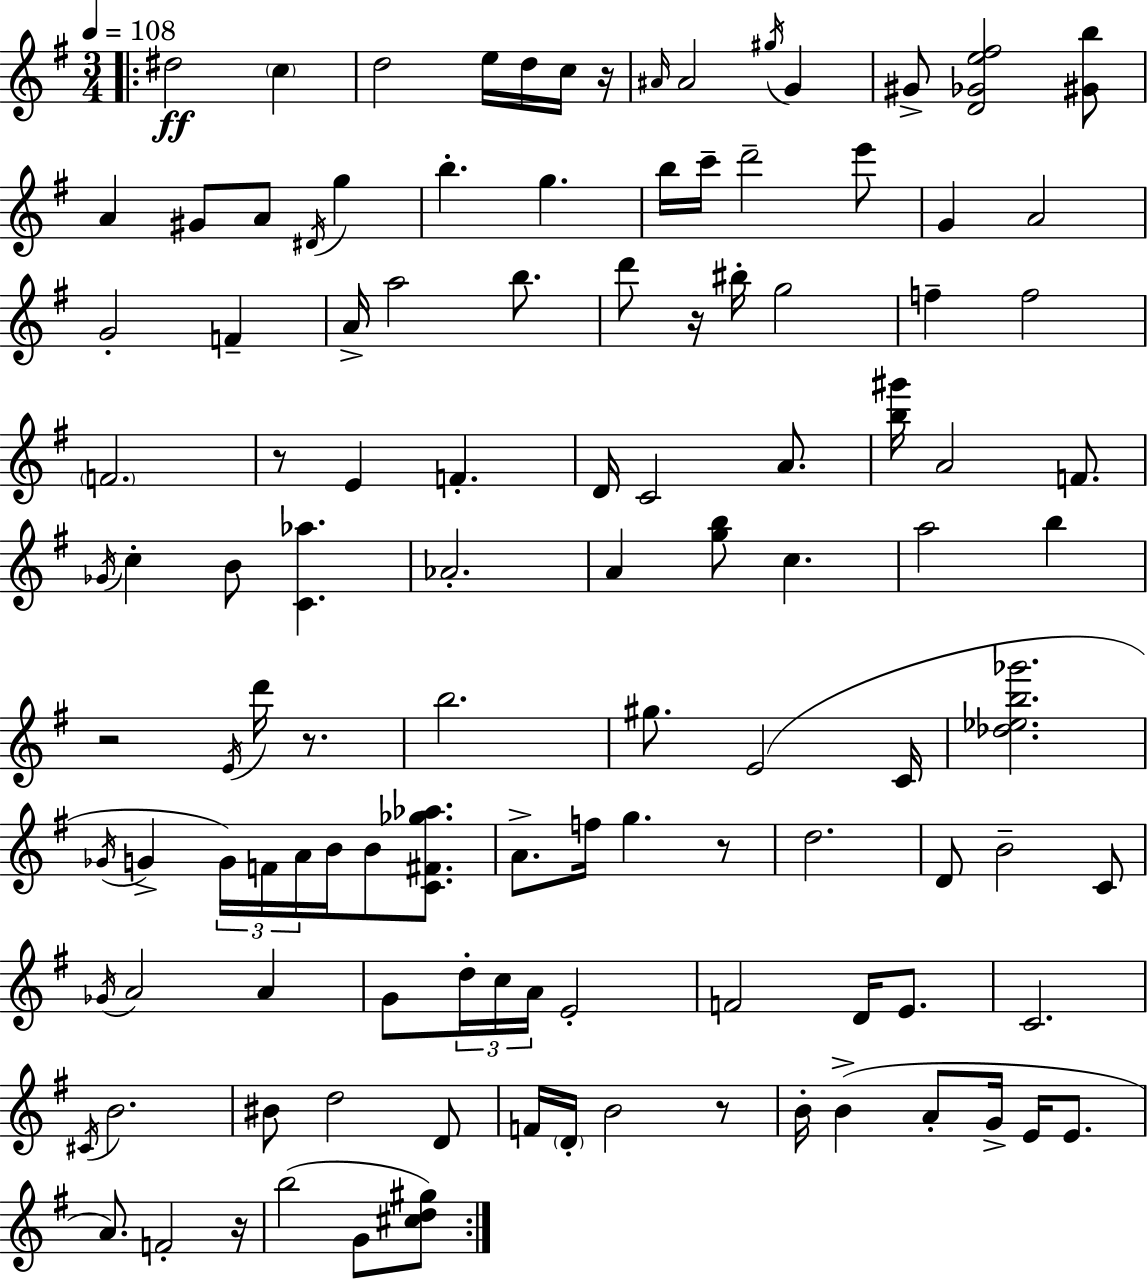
{
  \clef treble
  \numericTimeSignature
  \time 3/4
  \key e \minor
  \tempo 4 = 108
  \repeat volta 2 { \bar ".|:" dis''2\ff \parenthesize c''4 | d''2 e''16 d''16 c''16 r16 | \grace { ais'16 } ais'2 \acciaccatura { gis''16 } g'4 | gis'8-> <d' ges' e'' fis''>2 <gis' b''>8 | \break a'4 gis'8 a'8 \acciaccatura { dis'16 } g''4 | b''4.-. g''4. | b''16 c'''16-- d'''2-- e'''8 | g'4 a'2 | \break g'2-. f'4-- | a'16-> a''2 b''8. | d'''8 r16 bis''16-. g''2 | f''4-- f''2 | \break \parenthesize f'2. | r8 e'4 f'4.-. | d'16 c'2 a'8. | <b'' gis'''>16 a'2 f'8. | \break \acciaccatura { ges'16 } c''4-. b'8 <c' aes''>4. | aes'2.-. | a'4 <g'' b''>8 c''4. | a''2 b''4 | \break r2 \acciaccatura { e'16 } d'''16 r8. | b''2. | gis''8. e'2( c'16 | <des'' ees'' b'' ges'''>2. | \break \acciaccatura { ges'16 } g'4-> \tuplet 3/2 { g'16) f'16 a'16 } b'16 b'8 <c' fis' ges'' aes''>8. | a'8.-> f''16 g''4. r8 | d''2. | d'8 b'2-- c'8 | \break \acciaccatura { ges'16 } a'2 a'4 | g'8 \tuplet 3/2 { d''16-. c''16 a'16 } e'2-. | f'2 d'16 e'8. | c'2. | \break \acciaccatura { cis'16 } b'2. | bis'8 d''2 d'8 | f'16 \parenthesize d'16-. b'2 r8 | b'16-. b'4->( a'8-. g'16-> e'16 e'8. | \break a'8.) f'2-. r16 | b''2( g'8 <cis'' d'' gis''>8) | }
}